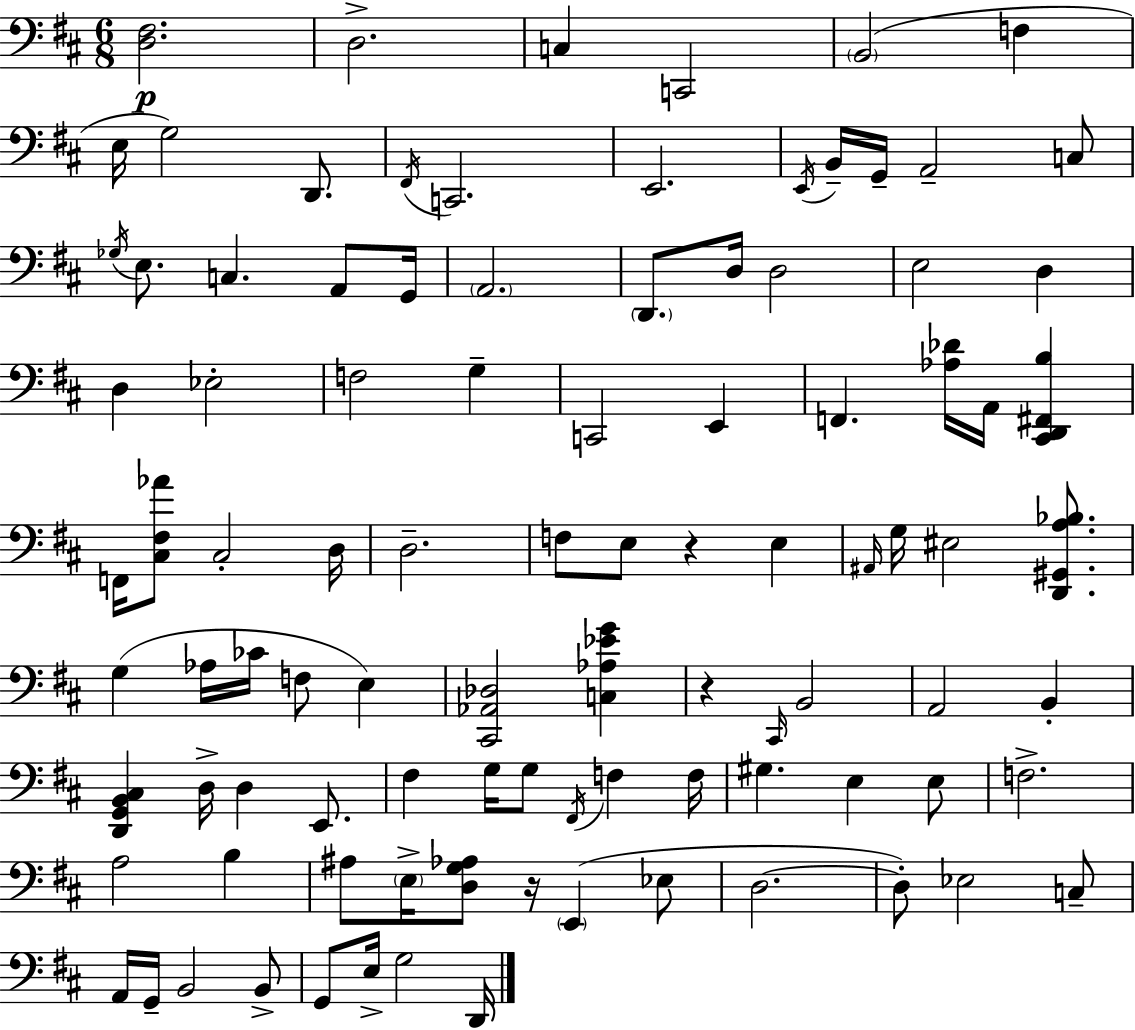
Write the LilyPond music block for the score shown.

{
  \clef bass
  \numericTimeSignature
  \time 6/8
  \key d \major
  <d fis>2.\p | d2.-> | c4 c,2 | \parenthesize b,2( f4 | \break e16 g2) d,8. | \acciaccatura { fis,16 } c,2. | e,2. | \acciaccatura { e,16 } b,16-- g,16-- a,2-- c8 | \break \acciaccatura { ges16 } e8. c4. a,8 g,16 | \parenthesize a,2. | \parenthesize d,8. d16 d2 | e2 d4 | \break d4 ees2-. | f2 g4-- | c,2 e,4 | f,4. <aes des'>16 a,16 <cis, d, fis, b>4 | \break f,16 <cis fis aes'>8 cis2-. d16 | d2.-- | f8 e8 r4 e4 | \grace { ais,16 } g16 eis2 <d, gis, a bes>8. | \break g4( aes16 ces'16 f8 e4) | <cis, aes, des>2 <c aes ees' g'>4 | r4 \grace { cis,16 } b,2 | a,2 b,4-. | \break <d, g, b, cis>4 d16-> d4 e,8. | fis4 g16 g8 \acciaccatura { fis,16 } f4 f16 | gis4. e4 e8 | f2.-> | \break a2 b4 | ais8 \parenthesize e16-> <d g aes>8 r16 \parenthesize e,4( ees8 | d2.~ | d8-.) ees2 c8-- | \break a,16 g,16-- b,2 b,8-> | g,8 e16-> g2 d,16 | \bar "|."
}